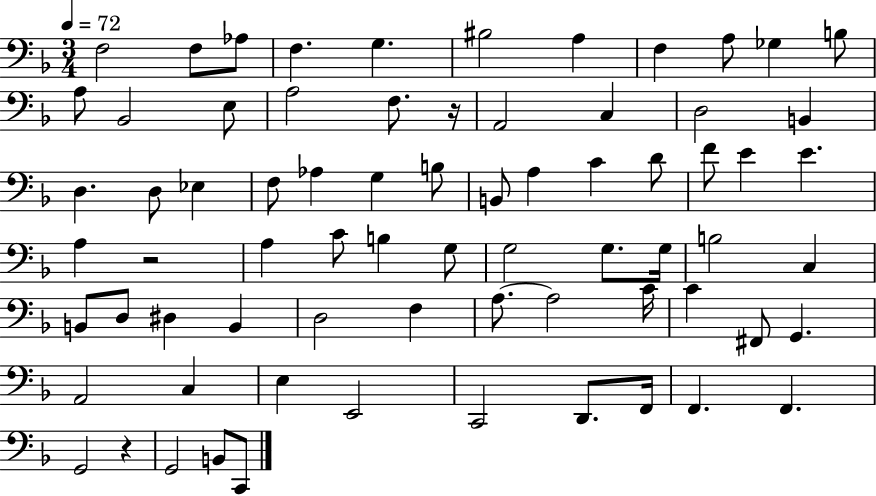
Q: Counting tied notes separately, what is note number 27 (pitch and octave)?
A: B3